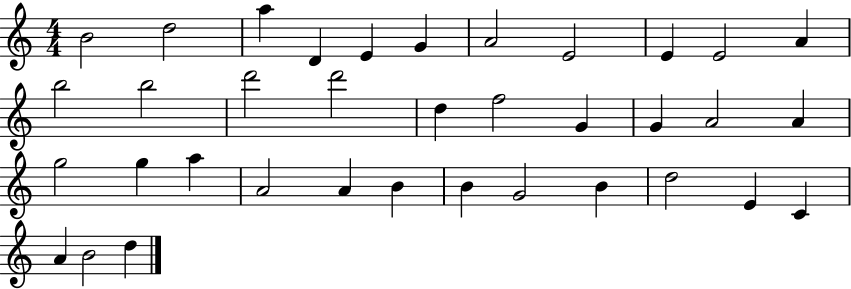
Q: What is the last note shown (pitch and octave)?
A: D5